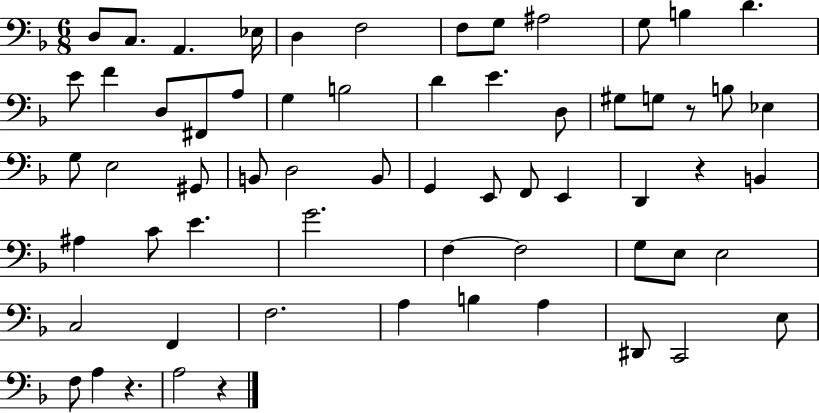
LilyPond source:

{
  \clef bass
  \numericTimeSignature
  \time 6/8
  \key f \major
  d8 c8. a,4. ees16 | d4 f2 | f8 g8 ais2 | g8 b4 d'4. | \break e'8 f'4 d8 fis,8 a8 | g4 b2 | d'4 e'4. d8 | gis8 g8 r8 b8 ees4 | \break g8 e2 gis,8 | b,8 d2 b,8 | g,4 e,8 f,8 e,4 | d,4 r4 b,4 | \break ais4 c'8 e'4. | g'2. | f4~ f2 | g8 e8 e2 | \break c2 f,4 | f2. | a4 b4 a4 | dis,8 c,2 e8 | \break f8 a4 r4. | a2 r4 | \bar "|."
}